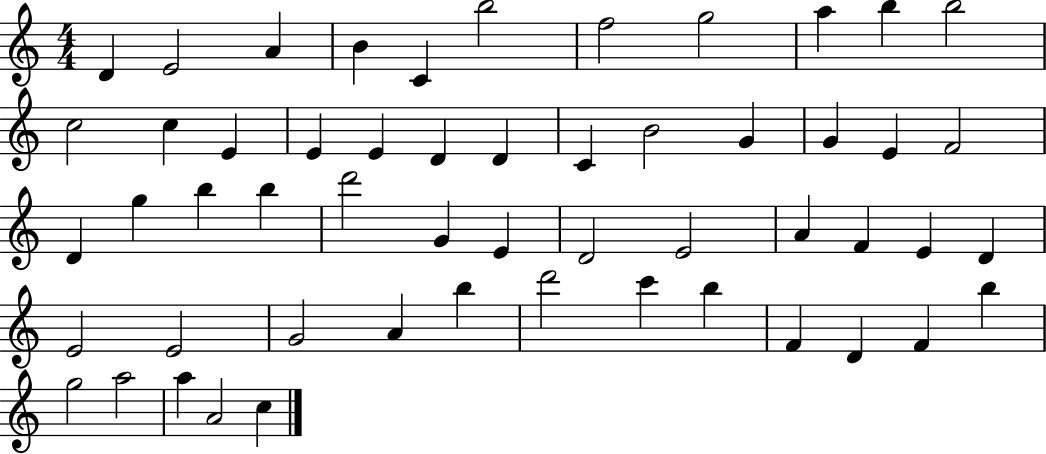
D4/q E4/h A4/q B4/q C4/q B5/h F5/h G5/h A5/q B5/q B5/h C5/h C5/q E4/q E4/q E4/q D4/q D4/q C4/q B4/h G4/q G4/q E4/q F4/h D4/q G5/q B5/q B5/q D6/h G4/q E4/q D4/h E4/h A4/q F4/q E4/q D4/q E4/h E4/h G4/h A4/q B5/q D6/h C6/q B5/q F4/q D4/q F4/q B5/q G5/h A5/h A5/q A4/h C5/q